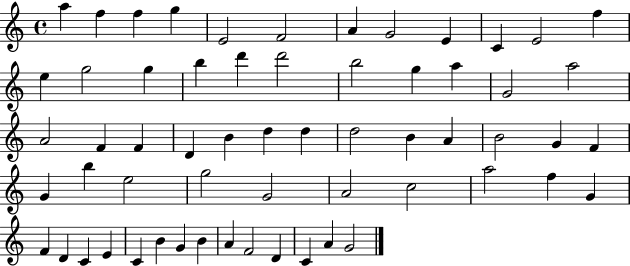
X:1
T:
M:C
L:1/8
K:C
a2 f2 f2 g2 | E4 F4 | A2 G4 E2 | C2 E4 f2 |
e2 g4 g2 | b2 d'2 d'4 | b4 g2 a2 | G4 a4 |
A4 F2 F2 | D2 B2 d2 d2 | d4 B2 A2 | B4 G2 F2 |
G2 b2 e4 | g4 G4 | A4 c4 | a4 f2 G2 |
F2 D2 C2 E2 | C2 B2 G2 B2 | A2 F4 D2 | C2 A2 G4 |]